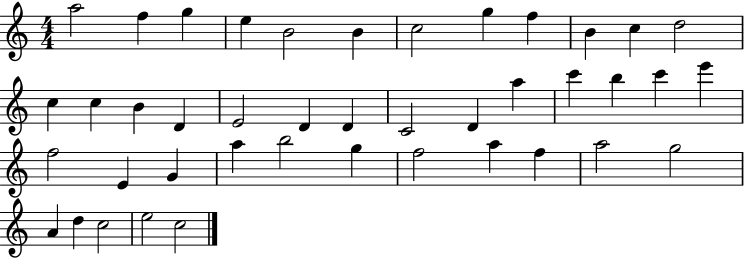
{
  \clef treble
  \numericTimeSignature
  \time 4/4
  \key c \major
  a''2 f''4 g''4 | e''4 b'2 b'4 | c''2 g''4 f''4 | b'4 c''4 d''2 | \break c''4 c''4 b'4 d'4 | e'2 d'4 d'4 | c'2 d'4 a''4 | c'''4 b''4 c'''4 e'''4 | \break f''2 e'4 g'4 | a''4 b''2 g''4 | f''2 a''4 f''4 | a''2 g''2 | \break a'4 d''4 c''2 | e''2 c''2 | \bar "|."
}